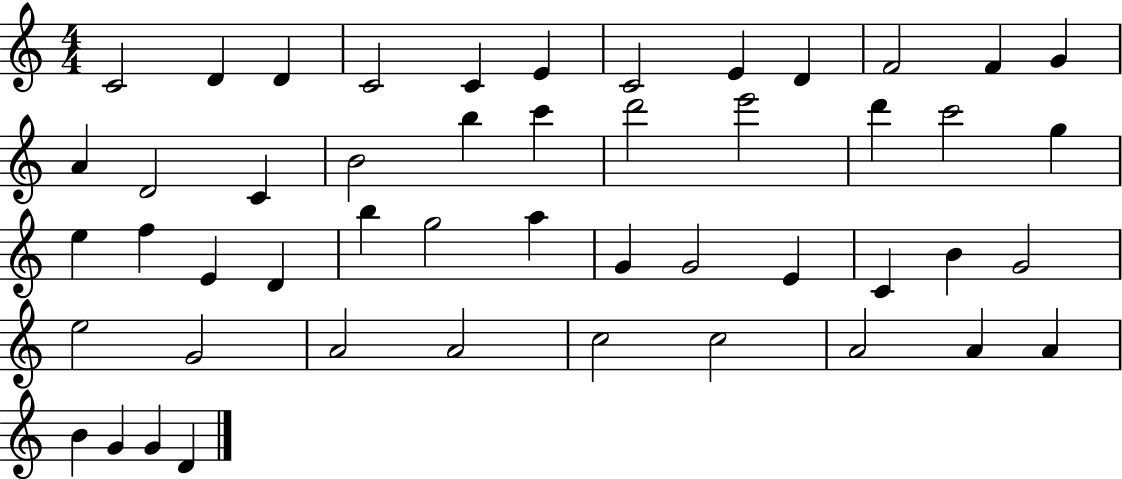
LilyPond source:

{
  \clef treble
  \numericTimeSignature
  \time 4/4
  \key c \major
  c'2 d'4 d'4 | c'2 c'4 e'4 | c'2 e'4 d'4 | f'2 f'4 g'4 | \break a'4 d'2 c'4 | b'2 b''4 c'''4 | d'''2 e'''2 | d'''4 c'''2 g''4 | \break e''4 f''4 e'4 d'4 | b''4 g''2 a''4 | g'4 g'2 e'4 | c'4 b'4 g'2 | \break e''2 g'2 | a'2 a'2 | c''2 c''2 | a'2 a'4 a'4 | \break b'4 g'4 g'4 d'4 | \bar "|."
}